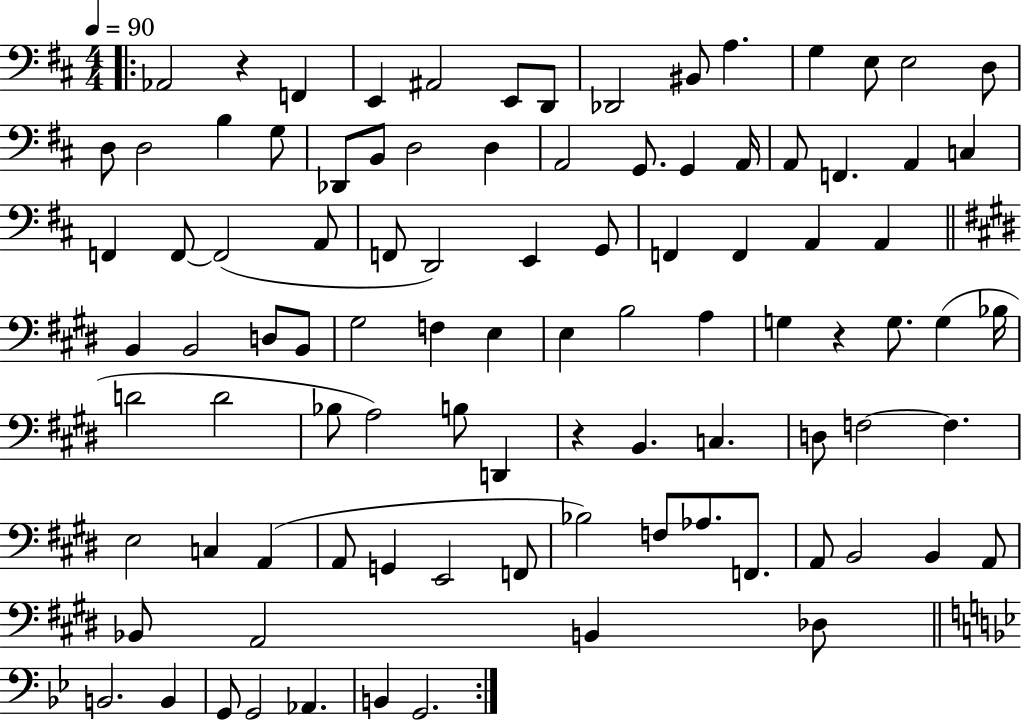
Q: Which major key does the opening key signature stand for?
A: D major